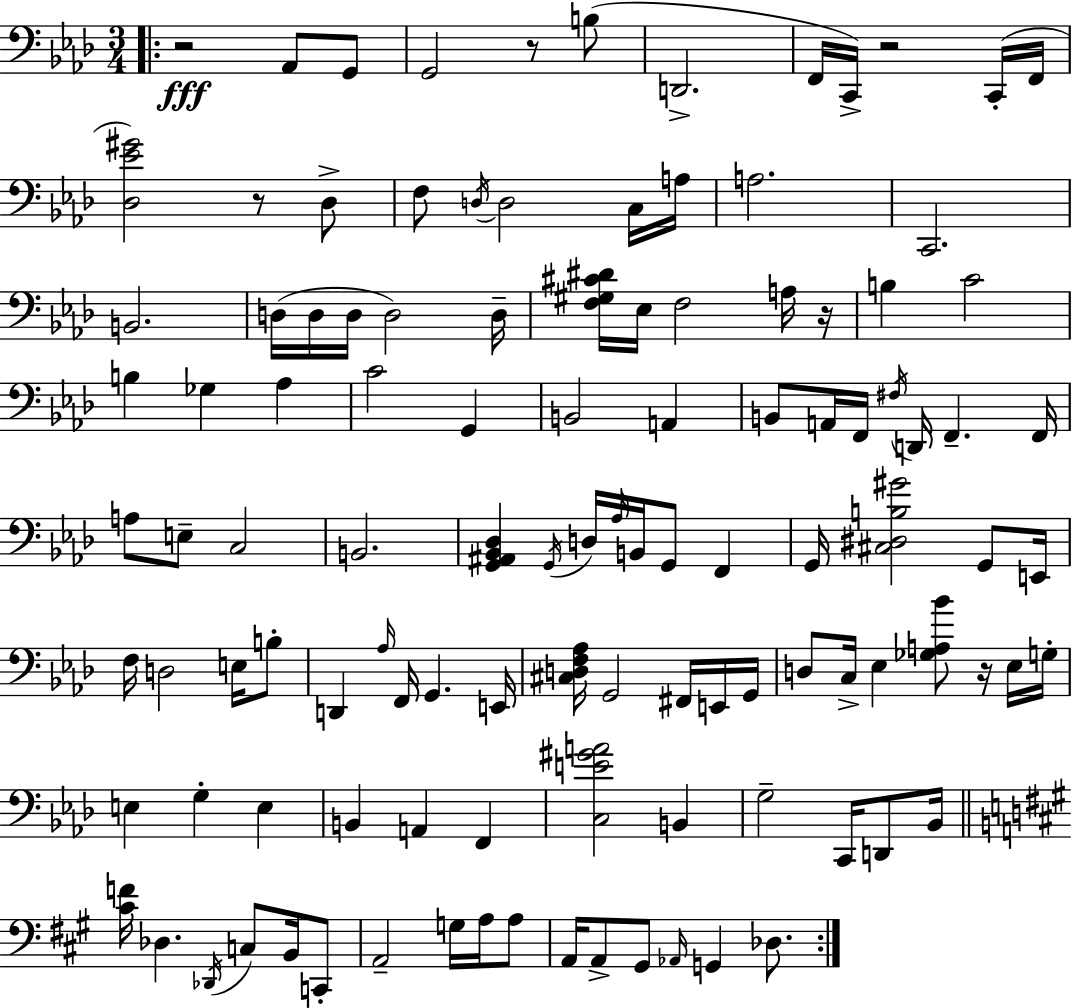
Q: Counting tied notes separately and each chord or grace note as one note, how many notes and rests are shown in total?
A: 113